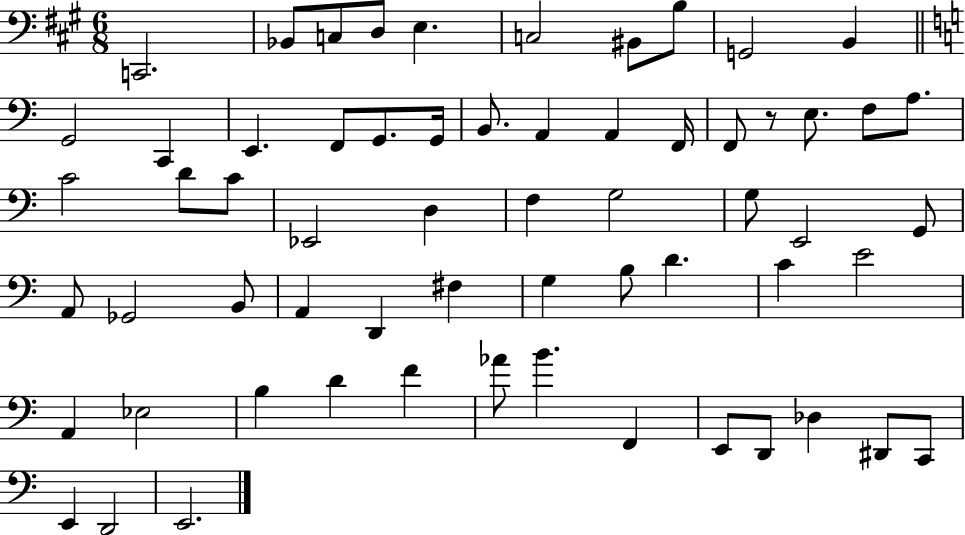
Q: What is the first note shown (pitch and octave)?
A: C2